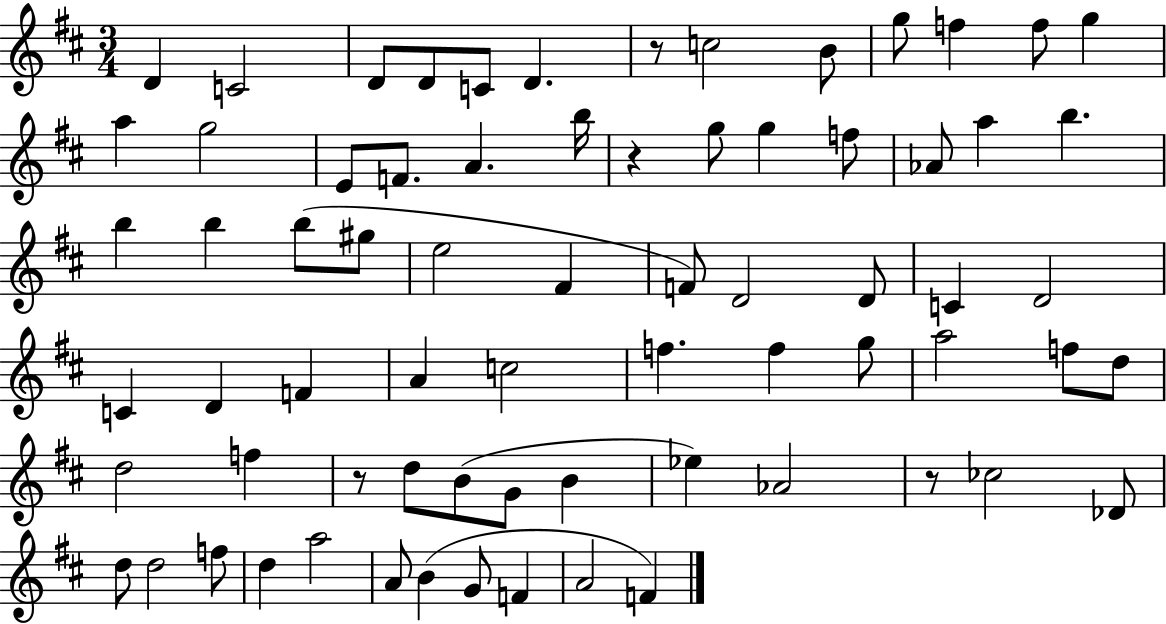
X:1
T:
M:3/4
L:1/8
K:D
D2 =C4 | D D =C D3 | z =c4 B | g =f2 =f g2 |
a2 g4 | E =F3/2 A3 b/2 | z2 g g2 =f | _A =a2 b3 |
b2 b2 (b ^g | e4 F2 | =F) D4 D | =C2 D4 |
=C2 D2 =F2 | A2 =c4 | =f3 =f2 g | a4 =f d |
d4 =f2 | z d (B G B2 | _e2) _A4 | z _c4 _D |
d d4 =f | d2 a4 | A (B2 G =F2 | A4 =F2) |]